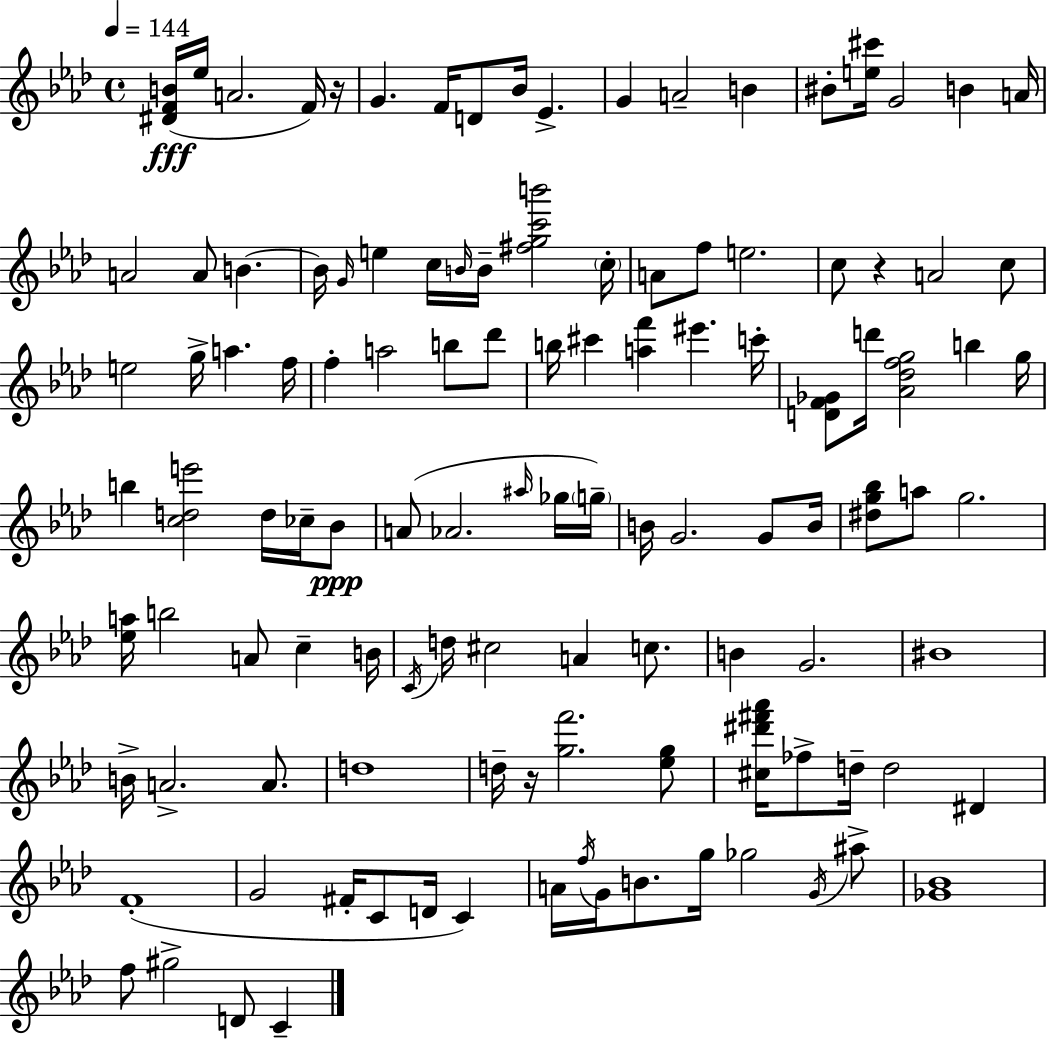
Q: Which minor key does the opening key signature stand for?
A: F minor